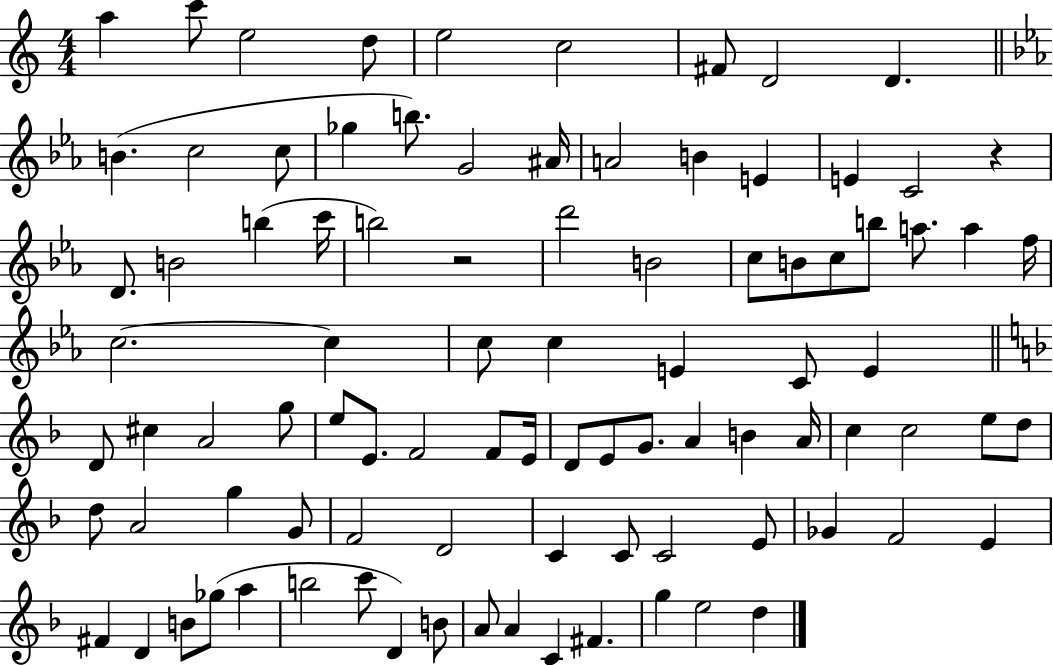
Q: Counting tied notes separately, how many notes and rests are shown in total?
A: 92